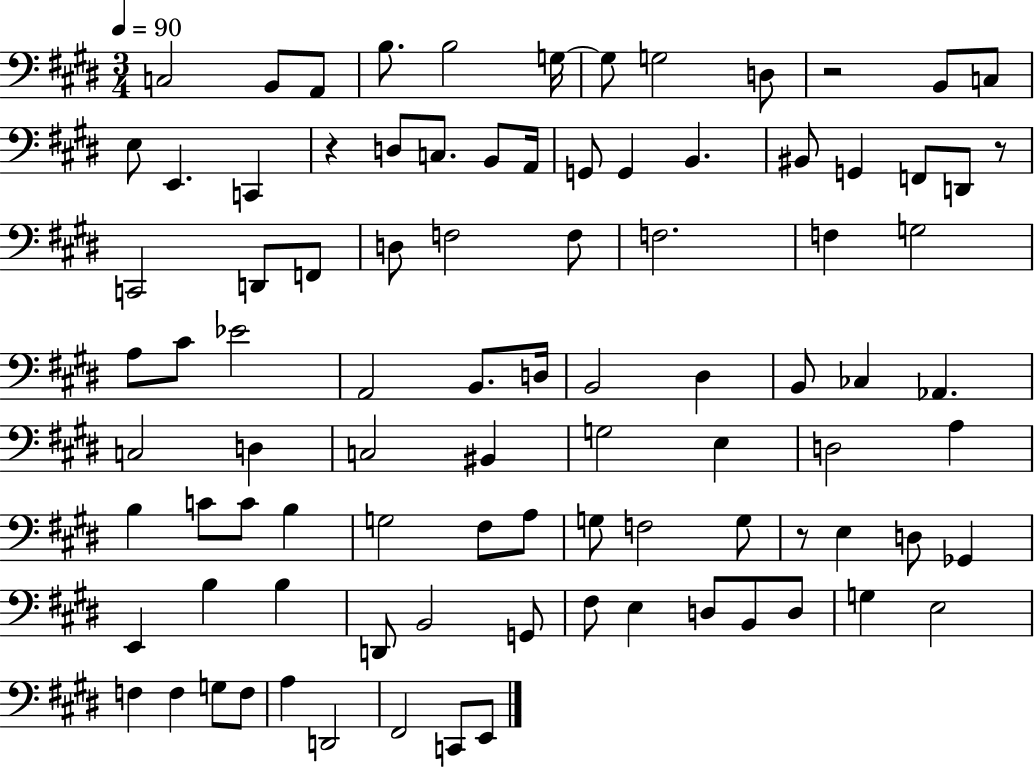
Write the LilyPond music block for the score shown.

{
  \clef bass
  \numericTimeSignature
  \time 3/4
  \key e \major
  \tempo 4 = 90
  c2 b,8 a,8 | b8. b2 g16~ | g8 g2 d8 | r2 b,8 c8 | \break e8 e,4. c,4 | r4 d8 c8. b,8 a,16 | g,8 g,4 b,4. | bis,8 g,4 f,8 d,8 r8 | \break c,2 d,8 f,8 | d8 f2 f8 | f2. | f4 g2 | \break a8 cis'8 ees'2 | a,2 b,8. d16 | b,2 dis4 | b,8 ces4 aes,4. | \break c2 d4 | c2 bis,4 | g2 e4 | d2 a4 | \break b4 c'8 c'8 b4 | g2 fis8 a8 | g8 f2 g8 | r8 e4 d8 ges,4 | \break e,4 b4 b4 | d,8 b,2 g,8 | fis8 e4 d8 b,8 d8 | g4 e2 | \break f4 f4 g8 f8 | a4 d,2 | fis,2 c,8 e,8 | \bar "|."
}